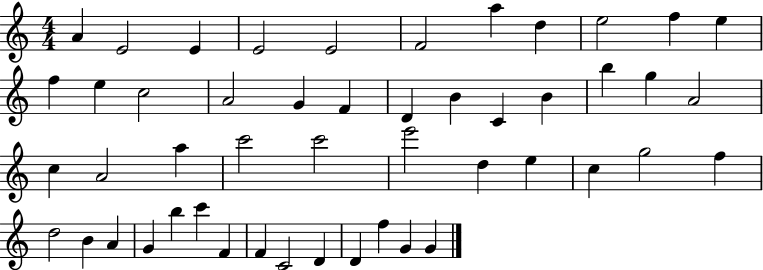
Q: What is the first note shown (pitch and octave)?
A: A4